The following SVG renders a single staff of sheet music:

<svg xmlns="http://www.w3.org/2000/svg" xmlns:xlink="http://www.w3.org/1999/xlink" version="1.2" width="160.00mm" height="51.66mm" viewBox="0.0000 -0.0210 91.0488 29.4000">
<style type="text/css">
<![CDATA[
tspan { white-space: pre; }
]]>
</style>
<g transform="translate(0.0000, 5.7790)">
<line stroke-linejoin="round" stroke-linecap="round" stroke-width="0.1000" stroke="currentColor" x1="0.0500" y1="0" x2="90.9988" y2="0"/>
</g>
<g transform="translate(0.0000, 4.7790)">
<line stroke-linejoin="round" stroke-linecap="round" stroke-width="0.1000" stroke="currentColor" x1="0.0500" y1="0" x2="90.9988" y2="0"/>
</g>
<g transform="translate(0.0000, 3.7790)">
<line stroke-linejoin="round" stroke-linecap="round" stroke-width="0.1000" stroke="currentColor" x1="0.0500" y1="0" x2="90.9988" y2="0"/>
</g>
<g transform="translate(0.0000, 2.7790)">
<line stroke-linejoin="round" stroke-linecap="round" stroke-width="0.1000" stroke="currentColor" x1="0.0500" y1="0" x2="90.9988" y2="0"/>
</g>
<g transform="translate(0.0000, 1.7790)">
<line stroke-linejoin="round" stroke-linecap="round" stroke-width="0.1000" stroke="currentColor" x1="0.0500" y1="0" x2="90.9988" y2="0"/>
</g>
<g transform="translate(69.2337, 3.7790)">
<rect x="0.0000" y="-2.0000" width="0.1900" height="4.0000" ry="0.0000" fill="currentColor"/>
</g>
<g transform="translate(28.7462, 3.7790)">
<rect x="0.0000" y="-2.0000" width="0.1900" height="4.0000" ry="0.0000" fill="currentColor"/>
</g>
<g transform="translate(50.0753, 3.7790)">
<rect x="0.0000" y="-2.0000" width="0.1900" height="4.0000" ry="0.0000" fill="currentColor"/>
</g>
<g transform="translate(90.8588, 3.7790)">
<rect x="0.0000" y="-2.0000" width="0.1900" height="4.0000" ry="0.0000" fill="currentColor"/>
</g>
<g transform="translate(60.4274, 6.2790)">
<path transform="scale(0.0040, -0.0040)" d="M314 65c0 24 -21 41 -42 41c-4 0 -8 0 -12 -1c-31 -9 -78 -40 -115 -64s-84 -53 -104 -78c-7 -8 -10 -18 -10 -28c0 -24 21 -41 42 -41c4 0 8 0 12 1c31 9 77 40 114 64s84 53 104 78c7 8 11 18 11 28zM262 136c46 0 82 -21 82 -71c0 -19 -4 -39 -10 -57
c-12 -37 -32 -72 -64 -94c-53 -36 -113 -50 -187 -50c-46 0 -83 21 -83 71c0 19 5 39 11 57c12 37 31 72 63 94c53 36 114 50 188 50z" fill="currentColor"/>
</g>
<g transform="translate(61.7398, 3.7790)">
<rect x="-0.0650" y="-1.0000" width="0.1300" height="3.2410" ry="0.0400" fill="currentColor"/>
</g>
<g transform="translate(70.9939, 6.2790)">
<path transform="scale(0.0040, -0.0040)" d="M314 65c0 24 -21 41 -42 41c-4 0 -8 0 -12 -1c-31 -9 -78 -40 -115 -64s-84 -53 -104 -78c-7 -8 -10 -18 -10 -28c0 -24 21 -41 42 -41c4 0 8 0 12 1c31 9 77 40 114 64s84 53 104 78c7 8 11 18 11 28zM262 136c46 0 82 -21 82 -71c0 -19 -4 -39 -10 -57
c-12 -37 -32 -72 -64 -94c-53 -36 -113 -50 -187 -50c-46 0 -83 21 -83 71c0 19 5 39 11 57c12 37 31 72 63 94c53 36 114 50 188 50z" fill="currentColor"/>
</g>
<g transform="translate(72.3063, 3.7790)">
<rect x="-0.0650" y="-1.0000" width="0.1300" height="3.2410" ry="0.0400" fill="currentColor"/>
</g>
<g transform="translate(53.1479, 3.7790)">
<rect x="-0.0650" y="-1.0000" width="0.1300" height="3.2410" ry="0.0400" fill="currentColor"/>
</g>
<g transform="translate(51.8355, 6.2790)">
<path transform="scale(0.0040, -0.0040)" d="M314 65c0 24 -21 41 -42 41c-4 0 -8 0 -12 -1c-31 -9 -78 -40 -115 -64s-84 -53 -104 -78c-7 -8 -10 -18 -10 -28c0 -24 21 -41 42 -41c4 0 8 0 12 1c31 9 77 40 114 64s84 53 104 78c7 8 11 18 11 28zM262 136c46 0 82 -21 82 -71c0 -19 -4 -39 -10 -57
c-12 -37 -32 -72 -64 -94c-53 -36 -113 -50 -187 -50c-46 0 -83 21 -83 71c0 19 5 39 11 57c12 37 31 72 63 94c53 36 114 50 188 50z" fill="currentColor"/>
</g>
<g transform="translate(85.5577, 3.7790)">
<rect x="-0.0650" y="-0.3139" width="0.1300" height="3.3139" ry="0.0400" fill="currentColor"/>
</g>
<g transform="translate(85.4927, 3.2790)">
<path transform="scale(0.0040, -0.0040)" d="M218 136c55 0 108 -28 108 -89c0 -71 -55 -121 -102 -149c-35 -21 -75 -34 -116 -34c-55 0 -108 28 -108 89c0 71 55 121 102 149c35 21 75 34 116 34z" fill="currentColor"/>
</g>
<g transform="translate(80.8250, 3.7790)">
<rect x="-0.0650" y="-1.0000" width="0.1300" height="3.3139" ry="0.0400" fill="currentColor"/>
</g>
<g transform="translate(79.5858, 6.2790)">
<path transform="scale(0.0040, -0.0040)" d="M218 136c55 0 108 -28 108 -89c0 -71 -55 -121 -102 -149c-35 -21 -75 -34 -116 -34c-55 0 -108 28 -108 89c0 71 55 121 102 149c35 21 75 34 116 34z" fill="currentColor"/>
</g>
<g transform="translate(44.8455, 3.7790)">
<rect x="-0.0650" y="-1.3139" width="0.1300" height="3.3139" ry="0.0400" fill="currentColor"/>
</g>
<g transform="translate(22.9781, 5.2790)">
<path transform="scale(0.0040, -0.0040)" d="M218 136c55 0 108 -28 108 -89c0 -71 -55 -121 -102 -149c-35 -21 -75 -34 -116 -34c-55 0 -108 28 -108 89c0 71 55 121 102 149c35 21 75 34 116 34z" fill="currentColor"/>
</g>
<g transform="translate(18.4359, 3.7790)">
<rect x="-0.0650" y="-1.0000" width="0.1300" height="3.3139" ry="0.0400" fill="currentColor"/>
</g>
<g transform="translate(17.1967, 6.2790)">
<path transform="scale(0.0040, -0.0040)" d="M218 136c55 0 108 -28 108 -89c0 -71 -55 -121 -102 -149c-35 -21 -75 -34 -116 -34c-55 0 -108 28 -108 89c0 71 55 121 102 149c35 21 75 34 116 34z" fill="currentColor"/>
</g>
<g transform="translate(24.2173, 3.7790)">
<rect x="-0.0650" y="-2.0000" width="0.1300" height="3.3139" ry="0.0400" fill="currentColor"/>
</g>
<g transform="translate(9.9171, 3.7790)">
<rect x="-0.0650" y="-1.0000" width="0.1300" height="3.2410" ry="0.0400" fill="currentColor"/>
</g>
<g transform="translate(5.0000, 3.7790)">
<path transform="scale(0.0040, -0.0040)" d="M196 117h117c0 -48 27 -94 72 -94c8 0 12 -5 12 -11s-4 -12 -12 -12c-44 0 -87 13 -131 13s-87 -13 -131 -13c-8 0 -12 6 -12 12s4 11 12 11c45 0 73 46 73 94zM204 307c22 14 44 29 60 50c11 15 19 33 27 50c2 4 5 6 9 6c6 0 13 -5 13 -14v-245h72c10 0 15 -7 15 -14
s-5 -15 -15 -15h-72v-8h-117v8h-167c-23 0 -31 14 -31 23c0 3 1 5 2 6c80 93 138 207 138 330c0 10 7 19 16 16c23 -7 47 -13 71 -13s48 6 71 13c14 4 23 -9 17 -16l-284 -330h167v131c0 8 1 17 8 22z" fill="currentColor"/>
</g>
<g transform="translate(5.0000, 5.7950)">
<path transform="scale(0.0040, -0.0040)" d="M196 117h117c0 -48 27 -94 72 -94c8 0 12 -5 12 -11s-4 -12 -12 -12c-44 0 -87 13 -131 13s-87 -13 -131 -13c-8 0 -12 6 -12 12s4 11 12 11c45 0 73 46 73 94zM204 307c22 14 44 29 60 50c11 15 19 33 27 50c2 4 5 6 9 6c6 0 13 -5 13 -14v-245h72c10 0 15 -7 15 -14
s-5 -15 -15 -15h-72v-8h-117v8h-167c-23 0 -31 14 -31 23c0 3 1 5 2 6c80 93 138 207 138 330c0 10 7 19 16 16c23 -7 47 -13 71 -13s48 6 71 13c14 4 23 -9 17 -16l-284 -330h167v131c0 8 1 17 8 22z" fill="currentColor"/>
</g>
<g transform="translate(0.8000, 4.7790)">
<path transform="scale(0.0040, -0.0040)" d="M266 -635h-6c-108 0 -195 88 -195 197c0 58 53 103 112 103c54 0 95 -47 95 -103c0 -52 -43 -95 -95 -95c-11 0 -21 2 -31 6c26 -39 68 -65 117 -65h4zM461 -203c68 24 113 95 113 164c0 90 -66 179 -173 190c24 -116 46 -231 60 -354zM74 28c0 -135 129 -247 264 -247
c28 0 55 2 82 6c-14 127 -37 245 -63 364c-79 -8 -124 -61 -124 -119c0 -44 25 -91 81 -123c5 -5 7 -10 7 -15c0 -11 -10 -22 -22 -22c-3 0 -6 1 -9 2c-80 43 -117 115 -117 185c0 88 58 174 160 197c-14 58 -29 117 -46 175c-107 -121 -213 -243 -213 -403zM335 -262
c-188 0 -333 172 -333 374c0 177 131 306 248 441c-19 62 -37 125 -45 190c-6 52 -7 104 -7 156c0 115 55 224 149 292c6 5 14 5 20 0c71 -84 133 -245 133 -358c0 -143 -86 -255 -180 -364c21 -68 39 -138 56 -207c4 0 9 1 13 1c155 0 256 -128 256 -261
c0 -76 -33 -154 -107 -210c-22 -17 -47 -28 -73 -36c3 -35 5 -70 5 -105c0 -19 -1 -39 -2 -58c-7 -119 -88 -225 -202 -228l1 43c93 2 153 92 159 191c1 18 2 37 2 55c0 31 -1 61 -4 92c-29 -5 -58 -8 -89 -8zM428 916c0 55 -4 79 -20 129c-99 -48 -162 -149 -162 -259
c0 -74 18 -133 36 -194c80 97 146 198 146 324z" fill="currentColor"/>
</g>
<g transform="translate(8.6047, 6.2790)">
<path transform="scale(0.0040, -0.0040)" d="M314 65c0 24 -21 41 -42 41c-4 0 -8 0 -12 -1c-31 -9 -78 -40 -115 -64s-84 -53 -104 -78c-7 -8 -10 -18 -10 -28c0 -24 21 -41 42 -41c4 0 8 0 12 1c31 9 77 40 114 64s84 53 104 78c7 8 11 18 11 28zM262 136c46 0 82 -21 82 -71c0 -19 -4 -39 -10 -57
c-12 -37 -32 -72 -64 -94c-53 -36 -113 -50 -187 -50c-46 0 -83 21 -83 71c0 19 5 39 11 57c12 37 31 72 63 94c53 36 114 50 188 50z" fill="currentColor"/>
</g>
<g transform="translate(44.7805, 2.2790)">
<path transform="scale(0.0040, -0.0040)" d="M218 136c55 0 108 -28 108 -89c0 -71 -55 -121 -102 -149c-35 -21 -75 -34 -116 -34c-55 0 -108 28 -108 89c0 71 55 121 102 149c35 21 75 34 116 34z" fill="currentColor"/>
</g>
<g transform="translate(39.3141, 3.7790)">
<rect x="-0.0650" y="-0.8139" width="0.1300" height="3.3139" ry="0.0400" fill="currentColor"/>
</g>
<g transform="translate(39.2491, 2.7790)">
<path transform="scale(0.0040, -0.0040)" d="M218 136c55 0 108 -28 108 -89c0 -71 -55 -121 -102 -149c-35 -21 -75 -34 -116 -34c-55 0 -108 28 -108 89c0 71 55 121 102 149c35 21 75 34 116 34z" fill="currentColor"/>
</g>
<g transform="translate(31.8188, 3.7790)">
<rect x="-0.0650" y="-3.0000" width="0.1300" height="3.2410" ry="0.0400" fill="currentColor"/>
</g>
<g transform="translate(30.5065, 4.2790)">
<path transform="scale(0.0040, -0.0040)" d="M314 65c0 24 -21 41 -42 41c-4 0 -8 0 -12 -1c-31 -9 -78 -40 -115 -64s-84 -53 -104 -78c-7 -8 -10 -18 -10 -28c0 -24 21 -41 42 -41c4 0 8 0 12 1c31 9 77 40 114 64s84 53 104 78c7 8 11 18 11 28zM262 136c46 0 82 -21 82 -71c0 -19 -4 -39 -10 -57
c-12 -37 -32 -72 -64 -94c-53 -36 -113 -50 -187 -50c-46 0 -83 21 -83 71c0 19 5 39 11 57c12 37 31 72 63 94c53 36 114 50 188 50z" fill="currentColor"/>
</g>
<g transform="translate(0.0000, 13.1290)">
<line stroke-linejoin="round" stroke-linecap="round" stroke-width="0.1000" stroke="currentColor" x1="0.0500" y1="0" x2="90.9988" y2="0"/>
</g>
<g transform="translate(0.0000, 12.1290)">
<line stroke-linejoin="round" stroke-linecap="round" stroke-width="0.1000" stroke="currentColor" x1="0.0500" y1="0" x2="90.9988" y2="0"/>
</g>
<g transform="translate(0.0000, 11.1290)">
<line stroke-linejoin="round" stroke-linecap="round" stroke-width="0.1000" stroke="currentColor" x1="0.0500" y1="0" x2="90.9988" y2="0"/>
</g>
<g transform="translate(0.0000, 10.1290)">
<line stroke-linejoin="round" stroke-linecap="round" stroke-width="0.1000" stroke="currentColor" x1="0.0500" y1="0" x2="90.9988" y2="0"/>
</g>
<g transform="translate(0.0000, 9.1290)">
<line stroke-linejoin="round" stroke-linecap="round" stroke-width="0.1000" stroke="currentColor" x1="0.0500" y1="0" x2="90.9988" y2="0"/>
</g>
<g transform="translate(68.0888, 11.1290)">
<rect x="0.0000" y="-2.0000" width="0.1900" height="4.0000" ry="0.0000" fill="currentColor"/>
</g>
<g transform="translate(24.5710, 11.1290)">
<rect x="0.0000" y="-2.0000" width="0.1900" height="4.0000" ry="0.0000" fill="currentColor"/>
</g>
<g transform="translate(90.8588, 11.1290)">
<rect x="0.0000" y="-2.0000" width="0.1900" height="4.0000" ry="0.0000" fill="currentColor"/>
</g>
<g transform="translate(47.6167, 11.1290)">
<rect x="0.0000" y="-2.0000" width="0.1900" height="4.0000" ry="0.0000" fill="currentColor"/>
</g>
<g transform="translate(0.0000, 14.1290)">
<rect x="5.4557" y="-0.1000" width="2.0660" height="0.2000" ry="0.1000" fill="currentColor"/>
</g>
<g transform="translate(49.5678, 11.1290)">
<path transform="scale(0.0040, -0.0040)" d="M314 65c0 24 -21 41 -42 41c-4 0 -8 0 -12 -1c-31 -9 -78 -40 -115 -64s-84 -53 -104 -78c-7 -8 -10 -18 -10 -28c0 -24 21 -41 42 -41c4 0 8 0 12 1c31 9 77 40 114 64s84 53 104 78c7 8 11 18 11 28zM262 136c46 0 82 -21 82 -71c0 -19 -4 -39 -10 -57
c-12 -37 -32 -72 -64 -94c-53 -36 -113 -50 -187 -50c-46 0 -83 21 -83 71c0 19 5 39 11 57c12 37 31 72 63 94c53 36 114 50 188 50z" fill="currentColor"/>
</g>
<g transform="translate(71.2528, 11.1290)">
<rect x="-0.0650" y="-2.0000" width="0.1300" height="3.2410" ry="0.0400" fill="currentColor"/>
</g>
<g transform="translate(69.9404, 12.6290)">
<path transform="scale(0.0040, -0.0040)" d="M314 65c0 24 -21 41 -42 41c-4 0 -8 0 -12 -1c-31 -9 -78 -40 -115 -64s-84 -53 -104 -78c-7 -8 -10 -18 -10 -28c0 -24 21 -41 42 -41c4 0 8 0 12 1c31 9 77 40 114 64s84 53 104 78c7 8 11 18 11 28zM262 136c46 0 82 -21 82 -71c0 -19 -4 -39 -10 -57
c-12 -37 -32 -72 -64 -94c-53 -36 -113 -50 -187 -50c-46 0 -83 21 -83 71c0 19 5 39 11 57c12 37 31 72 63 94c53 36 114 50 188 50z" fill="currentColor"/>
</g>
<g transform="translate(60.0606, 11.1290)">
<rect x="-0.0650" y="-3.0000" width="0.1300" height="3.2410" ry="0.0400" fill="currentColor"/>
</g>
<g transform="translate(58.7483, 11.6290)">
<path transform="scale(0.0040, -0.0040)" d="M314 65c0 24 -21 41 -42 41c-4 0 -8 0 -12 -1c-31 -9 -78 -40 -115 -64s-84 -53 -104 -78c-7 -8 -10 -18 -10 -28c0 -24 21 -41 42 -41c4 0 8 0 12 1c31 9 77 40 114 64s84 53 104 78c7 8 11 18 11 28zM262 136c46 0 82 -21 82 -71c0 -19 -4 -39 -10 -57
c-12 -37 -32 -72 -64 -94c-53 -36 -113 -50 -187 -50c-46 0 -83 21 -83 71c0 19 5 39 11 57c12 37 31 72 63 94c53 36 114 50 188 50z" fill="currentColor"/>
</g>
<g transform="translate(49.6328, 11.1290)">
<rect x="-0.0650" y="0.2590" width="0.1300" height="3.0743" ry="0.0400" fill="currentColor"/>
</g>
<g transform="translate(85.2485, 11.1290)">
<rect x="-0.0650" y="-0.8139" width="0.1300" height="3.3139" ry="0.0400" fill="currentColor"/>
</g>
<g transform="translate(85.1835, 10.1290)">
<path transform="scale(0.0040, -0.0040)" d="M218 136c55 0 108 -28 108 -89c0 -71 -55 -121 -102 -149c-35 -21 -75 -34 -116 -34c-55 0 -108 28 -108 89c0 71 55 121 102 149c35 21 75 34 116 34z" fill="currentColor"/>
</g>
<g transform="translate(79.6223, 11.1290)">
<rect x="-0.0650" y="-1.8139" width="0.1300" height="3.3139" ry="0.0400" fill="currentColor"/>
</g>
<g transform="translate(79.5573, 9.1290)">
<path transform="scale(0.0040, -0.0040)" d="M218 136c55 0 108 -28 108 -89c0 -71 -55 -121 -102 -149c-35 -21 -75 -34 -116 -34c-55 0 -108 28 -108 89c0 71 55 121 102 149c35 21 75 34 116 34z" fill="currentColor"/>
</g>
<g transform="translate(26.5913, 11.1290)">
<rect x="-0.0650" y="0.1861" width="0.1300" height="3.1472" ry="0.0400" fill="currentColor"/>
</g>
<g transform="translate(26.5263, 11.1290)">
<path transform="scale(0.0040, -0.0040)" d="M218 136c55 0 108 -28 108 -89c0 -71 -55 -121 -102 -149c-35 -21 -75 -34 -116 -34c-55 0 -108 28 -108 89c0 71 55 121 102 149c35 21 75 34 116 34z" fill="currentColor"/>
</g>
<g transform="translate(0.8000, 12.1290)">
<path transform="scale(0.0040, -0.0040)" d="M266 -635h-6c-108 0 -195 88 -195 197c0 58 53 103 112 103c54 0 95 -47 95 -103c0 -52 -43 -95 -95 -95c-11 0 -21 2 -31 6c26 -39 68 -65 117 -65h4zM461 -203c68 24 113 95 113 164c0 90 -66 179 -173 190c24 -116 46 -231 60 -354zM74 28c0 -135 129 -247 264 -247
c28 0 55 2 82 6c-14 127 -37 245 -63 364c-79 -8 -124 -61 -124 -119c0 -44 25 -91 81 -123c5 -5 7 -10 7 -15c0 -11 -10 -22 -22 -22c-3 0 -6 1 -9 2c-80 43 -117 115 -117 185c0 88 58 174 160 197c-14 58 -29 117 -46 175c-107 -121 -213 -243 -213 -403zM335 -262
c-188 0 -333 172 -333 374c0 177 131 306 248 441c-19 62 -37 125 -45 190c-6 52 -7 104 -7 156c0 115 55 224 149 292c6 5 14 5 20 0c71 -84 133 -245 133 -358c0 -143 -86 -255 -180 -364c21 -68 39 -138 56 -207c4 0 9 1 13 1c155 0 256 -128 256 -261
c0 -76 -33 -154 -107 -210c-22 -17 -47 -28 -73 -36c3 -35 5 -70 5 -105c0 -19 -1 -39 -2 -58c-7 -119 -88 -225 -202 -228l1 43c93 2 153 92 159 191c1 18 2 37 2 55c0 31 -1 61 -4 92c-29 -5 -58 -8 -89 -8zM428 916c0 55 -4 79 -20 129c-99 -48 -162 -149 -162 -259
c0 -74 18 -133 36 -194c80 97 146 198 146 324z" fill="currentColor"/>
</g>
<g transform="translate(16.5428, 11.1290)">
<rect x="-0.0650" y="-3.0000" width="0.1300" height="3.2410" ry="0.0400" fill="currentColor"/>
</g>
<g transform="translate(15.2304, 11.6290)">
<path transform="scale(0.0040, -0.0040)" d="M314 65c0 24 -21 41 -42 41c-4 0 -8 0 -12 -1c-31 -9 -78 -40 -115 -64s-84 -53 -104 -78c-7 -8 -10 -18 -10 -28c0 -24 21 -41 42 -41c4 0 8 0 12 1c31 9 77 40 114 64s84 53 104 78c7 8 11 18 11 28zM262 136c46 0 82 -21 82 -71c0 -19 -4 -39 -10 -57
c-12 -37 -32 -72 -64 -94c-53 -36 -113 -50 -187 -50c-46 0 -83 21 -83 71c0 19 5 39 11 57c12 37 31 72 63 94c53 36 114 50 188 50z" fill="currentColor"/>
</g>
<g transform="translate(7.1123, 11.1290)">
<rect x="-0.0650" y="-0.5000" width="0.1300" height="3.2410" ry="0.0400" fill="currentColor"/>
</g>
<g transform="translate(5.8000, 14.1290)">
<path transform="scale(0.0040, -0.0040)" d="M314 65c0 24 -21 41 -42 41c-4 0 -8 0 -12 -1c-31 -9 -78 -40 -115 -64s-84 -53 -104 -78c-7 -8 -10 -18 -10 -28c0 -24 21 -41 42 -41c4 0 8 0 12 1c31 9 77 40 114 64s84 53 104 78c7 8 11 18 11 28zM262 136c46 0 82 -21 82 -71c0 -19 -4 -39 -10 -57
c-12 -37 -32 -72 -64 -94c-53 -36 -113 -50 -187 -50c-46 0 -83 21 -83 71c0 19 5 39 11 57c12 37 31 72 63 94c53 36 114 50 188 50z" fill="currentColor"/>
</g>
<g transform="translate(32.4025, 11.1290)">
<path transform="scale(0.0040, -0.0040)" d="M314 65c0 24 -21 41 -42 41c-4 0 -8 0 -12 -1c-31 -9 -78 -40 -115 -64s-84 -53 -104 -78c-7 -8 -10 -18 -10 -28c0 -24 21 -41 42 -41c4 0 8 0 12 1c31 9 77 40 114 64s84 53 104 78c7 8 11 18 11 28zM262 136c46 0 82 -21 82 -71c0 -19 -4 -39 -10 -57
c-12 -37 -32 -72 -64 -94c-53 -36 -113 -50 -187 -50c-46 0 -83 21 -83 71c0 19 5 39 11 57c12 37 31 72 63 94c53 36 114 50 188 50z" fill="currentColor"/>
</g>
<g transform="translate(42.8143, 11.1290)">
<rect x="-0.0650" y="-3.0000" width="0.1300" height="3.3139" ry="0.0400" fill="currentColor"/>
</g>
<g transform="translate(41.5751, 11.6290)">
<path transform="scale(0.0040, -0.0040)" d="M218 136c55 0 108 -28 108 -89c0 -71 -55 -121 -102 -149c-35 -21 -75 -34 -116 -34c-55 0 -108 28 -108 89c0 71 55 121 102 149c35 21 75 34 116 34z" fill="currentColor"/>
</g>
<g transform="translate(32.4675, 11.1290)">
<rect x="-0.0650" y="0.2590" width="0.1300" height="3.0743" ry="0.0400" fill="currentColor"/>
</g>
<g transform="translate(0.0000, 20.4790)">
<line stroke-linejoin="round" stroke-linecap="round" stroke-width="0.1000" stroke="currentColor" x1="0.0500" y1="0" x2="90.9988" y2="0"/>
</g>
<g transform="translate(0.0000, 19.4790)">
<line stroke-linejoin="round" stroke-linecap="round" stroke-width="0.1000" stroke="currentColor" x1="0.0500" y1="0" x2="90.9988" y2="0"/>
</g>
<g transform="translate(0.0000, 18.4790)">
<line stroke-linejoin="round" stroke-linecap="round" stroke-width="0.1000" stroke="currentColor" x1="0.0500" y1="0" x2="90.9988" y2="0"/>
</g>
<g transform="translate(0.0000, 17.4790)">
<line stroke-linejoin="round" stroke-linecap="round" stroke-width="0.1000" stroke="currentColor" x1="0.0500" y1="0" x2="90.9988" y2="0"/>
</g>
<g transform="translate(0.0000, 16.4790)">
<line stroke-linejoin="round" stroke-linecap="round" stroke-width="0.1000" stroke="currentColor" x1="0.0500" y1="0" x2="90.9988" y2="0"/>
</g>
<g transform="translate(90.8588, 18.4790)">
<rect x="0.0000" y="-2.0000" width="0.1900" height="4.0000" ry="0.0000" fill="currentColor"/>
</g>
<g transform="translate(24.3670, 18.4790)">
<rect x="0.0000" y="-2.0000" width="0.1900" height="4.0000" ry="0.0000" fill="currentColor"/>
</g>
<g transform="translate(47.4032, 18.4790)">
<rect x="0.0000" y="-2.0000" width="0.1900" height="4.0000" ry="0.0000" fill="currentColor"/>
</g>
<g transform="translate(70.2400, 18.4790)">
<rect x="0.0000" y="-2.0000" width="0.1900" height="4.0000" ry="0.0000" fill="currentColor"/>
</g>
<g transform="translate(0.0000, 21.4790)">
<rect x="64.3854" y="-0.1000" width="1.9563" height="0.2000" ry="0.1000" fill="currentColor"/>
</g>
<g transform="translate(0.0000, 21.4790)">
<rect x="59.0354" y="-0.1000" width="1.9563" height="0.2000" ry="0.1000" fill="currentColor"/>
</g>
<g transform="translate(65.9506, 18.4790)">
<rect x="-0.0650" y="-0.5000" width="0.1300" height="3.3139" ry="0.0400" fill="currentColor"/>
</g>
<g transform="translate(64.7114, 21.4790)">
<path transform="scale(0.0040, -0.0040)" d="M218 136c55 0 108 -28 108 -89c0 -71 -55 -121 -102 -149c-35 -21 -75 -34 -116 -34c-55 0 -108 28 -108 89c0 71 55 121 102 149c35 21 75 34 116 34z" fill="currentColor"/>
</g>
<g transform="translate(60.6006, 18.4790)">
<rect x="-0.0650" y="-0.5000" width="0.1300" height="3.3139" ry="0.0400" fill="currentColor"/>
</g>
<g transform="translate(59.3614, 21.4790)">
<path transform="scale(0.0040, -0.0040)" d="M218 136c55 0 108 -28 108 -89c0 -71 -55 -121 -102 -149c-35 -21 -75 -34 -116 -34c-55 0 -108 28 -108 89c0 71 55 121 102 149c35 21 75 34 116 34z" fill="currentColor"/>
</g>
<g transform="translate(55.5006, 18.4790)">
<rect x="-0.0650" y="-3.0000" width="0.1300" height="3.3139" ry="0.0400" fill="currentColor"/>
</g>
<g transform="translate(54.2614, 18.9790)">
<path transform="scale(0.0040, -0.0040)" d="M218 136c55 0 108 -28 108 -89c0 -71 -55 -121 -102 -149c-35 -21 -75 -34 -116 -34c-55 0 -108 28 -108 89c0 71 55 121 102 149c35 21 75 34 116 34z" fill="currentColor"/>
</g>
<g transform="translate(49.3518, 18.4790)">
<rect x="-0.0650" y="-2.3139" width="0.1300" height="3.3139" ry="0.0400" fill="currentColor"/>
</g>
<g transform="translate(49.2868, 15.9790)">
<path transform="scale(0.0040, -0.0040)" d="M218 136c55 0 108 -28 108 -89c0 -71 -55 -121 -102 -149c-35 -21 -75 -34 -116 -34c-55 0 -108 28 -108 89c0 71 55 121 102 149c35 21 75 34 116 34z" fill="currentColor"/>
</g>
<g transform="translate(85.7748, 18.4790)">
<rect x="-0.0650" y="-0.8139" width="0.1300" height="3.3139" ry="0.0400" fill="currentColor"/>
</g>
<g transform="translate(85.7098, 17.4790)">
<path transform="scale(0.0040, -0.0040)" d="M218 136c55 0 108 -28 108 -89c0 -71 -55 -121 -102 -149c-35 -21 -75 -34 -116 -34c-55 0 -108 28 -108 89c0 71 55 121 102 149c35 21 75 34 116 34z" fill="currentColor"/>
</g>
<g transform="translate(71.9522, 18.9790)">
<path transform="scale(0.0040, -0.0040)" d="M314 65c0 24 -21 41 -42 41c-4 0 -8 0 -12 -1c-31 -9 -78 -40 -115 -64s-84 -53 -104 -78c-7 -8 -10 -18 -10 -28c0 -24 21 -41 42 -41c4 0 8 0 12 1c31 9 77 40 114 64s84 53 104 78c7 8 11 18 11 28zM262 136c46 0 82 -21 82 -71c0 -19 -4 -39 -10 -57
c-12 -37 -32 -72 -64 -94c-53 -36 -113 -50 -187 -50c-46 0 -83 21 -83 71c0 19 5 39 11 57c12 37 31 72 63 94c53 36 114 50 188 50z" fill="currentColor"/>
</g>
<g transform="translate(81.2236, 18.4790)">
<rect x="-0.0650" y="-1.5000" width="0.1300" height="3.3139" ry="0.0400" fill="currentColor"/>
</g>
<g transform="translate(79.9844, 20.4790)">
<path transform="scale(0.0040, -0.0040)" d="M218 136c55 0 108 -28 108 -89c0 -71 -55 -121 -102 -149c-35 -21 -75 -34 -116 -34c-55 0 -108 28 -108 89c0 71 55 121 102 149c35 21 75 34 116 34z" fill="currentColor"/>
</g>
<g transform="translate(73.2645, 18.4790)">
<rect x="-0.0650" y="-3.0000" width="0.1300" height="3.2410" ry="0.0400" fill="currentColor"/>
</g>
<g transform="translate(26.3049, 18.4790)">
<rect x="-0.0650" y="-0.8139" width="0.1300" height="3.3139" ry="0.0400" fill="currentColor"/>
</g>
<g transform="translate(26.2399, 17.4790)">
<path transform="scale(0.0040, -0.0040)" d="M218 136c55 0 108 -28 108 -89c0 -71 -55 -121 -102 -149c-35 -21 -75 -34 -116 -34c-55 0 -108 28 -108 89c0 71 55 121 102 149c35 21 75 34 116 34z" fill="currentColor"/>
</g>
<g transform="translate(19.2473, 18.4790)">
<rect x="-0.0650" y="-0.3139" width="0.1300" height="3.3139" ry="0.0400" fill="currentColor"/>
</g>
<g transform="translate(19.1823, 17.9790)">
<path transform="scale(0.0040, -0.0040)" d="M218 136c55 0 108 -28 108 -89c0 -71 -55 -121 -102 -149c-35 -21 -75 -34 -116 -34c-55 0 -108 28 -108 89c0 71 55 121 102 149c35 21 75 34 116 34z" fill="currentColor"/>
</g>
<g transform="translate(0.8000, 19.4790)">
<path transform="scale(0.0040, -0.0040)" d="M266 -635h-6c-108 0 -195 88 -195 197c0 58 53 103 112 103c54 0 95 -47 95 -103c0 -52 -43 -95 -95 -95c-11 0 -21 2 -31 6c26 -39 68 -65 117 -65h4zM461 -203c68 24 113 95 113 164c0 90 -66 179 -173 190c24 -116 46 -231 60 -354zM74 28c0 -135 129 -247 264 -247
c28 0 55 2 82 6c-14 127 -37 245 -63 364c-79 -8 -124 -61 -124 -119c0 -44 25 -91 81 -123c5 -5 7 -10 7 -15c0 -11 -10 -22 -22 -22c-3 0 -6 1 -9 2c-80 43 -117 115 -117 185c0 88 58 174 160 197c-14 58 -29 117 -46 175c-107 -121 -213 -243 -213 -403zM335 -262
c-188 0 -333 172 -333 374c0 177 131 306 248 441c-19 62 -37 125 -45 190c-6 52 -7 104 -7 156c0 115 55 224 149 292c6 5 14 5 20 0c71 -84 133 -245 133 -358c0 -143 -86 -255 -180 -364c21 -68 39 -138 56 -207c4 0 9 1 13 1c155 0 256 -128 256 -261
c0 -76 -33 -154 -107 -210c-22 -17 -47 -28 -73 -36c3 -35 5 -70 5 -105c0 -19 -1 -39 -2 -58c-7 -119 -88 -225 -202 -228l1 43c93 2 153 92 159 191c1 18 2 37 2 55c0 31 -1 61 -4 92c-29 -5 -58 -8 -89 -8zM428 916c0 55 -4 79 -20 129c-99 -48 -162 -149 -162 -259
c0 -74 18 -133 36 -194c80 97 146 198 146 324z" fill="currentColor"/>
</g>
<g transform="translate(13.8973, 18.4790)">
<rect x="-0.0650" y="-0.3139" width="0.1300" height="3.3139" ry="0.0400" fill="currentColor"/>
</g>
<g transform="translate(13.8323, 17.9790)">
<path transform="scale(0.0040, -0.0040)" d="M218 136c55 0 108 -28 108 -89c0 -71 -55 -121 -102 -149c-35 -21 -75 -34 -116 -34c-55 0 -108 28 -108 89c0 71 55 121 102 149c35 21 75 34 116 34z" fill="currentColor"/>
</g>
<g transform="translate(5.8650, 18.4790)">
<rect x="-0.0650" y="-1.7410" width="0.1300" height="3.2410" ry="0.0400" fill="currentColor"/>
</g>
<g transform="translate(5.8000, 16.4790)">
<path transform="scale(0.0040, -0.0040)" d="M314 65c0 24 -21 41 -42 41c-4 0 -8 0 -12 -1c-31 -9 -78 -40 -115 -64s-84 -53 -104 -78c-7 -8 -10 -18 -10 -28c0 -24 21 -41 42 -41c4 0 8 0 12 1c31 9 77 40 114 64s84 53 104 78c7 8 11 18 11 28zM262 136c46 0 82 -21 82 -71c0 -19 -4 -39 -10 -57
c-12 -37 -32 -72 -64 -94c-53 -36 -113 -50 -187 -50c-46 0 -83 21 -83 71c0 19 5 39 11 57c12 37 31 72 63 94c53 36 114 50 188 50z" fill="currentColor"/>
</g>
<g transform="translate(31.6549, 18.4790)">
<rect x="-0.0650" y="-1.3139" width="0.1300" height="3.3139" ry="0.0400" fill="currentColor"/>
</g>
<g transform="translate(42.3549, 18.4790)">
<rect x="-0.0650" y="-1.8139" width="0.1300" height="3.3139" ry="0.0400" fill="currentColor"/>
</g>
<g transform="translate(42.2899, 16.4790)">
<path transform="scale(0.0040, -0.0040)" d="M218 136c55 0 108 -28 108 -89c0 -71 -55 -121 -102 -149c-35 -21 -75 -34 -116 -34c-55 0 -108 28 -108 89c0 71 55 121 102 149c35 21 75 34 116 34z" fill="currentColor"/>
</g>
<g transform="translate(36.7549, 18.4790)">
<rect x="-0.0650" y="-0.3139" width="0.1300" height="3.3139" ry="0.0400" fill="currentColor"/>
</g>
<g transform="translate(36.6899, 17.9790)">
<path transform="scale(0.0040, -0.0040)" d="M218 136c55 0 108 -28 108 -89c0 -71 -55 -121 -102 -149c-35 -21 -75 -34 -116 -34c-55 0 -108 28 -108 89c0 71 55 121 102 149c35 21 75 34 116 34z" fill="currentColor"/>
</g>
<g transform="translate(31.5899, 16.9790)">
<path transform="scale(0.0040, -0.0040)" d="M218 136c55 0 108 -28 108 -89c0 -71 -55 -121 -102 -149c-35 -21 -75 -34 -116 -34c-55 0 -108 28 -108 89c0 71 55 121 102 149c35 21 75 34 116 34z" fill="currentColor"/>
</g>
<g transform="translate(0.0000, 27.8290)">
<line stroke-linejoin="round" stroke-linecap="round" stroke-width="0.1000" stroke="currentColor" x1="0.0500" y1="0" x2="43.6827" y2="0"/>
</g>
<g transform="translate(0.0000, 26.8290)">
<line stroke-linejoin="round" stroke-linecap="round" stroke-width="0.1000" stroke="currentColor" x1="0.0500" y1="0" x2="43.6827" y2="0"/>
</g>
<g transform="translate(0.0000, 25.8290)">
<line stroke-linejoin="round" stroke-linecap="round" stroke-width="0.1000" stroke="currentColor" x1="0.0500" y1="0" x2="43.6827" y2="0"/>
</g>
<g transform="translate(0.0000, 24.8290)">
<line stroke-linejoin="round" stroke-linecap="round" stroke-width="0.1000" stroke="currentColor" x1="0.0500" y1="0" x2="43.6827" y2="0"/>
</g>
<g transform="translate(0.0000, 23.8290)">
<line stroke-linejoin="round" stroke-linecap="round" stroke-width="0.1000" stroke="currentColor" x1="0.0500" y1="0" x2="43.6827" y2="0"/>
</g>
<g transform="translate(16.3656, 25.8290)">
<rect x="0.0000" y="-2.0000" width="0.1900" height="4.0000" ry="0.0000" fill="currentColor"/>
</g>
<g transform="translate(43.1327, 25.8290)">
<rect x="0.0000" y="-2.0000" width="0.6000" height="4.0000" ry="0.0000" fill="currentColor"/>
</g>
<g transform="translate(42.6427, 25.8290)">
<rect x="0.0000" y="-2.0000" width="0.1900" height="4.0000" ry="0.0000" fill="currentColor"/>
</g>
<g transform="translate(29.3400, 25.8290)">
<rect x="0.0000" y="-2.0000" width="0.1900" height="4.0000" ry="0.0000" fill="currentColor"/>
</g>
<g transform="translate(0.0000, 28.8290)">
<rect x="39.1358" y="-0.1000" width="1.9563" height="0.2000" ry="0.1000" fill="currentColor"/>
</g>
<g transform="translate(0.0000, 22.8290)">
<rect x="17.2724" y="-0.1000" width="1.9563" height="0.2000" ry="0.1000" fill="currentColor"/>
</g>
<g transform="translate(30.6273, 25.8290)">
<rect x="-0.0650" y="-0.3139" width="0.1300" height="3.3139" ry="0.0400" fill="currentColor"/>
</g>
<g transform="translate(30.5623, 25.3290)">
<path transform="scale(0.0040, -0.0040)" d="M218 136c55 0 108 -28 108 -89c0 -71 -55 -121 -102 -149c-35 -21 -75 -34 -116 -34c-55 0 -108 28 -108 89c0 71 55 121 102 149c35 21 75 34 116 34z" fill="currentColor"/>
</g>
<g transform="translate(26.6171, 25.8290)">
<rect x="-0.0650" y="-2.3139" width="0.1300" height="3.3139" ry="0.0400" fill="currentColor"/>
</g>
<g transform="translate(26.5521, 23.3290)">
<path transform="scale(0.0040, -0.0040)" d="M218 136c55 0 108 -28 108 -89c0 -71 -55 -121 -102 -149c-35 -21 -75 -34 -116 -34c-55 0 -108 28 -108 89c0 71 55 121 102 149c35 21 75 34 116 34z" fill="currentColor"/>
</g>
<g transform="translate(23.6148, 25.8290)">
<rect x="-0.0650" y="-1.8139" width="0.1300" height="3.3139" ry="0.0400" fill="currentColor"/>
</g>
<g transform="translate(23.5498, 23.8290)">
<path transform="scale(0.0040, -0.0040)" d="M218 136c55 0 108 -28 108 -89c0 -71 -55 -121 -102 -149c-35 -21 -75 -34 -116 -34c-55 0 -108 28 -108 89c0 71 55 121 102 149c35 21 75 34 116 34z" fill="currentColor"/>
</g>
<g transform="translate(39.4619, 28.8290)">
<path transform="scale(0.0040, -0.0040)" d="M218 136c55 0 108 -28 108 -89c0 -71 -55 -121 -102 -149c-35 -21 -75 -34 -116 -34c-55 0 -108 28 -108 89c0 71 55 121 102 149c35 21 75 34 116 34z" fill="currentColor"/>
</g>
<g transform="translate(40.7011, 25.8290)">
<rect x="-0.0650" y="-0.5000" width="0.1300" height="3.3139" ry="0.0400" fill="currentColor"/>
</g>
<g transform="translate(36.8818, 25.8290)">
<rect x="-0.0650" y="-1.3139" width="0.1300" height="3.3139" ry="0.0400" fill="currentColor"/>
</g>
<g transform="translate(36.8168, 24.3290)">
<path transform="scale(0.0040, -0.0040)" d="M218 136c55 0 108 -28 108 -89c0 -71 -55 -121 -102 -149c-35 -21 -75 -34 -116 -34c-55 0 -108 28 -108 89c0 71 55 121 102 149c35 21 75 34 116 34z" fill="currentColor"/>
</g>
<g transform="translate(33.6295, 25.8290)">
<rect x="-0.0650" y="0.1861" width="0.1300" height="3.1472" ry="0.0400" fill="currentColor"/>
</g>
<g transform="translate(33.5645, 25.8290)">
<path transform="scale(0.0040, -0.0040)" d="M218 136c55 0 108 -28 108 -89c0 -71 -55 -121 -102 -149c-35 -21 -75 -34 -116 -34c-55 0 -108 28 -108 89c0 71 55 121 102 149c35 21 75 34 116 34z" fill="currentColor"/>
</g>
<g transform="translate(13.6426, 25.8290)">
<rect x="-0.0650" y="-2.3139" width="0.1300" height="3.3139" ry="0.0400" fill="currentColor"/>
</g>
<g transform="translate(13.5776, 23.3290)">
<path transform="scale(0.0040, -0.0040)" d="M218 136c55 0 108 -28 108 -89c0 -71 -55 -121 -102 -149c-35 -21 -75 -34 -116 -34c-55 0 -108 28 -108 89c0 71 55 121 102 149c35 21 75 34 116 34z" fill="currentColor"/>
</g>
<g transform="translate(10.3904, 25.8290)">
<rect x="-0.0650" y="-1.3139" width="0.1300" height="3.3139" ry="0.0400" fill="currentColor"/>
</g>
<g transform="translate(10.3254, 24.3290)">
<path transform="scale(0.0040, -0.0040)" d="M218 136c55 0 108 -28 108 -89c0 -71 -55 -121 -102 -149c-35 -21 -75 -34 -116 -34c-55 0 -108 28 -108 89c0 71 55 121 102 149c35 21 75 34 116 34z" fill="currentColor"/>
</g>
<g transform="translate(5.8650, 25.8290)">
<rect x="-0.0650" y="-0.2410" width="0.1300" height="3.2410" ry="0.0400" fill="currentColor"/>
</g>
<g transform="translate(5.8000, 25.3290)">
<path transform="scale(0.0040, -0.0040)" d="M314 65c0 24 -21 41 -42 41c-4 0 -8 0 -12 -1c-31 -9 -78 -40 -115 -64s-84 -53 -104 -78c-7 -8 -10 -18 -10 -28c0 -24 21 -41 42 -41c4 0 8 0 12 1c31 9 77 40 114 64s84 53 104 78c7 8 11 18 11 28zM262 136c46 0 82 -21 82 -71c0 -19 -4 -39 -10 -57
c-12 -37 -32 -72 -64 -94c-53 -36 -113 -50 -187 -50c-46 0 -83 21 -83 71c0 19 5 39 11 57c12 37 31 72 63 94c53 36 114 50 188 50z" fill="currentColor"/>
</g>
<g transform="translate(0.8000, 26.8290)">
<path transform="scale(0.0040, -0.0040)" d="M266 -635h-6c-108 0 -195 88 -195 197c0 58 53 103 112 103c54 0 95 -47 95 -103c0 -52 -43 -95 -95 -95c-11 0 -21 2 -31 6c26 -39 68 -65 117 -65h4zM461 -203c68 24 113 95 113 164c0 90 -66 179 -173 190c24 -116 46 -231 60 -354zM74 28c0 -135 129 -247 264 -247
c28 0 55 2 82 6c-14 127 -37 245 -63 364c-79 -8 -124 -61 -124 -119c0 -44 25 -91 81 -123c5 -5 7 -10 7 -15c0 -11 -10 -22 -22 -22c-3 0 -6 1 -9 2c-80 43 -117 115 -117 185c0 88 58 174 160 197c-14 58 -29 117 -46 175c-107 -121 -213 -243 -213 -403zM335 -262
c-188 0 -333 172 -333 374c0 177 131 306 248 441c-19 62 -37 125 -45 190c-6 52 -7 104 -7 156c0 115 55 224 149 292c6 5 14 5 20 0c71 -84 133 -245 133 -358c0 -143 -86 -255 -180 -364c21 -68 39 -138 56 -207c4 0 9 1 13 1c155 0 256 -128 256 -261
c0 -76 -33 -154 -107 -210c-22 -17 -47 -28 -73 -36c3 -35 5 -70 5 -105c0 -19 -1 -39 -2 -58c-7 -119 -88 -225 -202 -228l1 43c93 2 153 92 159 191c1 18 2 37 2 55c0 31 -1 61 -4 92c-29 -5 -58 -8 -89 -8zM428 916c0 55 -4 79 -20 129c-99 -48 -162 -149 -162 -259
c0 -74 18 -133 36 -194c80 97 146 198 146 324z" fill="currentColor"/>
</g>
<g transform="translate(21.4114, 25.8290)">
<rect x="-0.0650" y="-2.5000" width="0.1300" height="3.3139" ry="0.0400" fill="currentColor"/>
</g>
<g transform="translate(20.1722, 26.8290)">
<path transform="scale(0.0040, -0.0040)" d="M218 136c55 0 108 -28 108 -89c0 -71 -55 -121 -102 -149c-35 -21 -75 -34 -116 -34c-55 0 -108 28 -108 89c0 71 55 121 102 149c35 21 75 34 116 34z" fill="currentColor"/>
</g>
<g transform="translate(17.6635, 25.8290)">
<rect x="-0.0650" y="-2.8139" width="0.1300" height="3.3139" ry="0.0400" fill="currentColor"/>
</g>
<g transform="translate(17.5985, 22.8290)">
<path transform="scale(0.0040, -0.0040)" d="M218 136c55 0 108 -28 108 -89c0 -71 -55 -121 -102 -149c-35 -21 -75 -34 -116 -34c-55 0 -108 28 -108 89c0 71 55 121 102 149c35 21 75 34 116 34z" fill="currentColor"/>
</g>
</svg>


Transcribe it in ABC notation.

X:1
T:
M:4/4
L:1/8
K:C
D4 D2 F2 | A4 d2 e2 | D4 D4 | D4 D2 c2 |
C4 A4 | B2 B4 A2 | B4 A4 | F4 f2 d2 |
f4 c2 c2 | d2 e2 c2 f2 | g2 A2 C2 C2 | A4 E2 d2 |
c4 e2 g2 | a2 G2 f2 g2 | c2 B2 e2 C2 |]